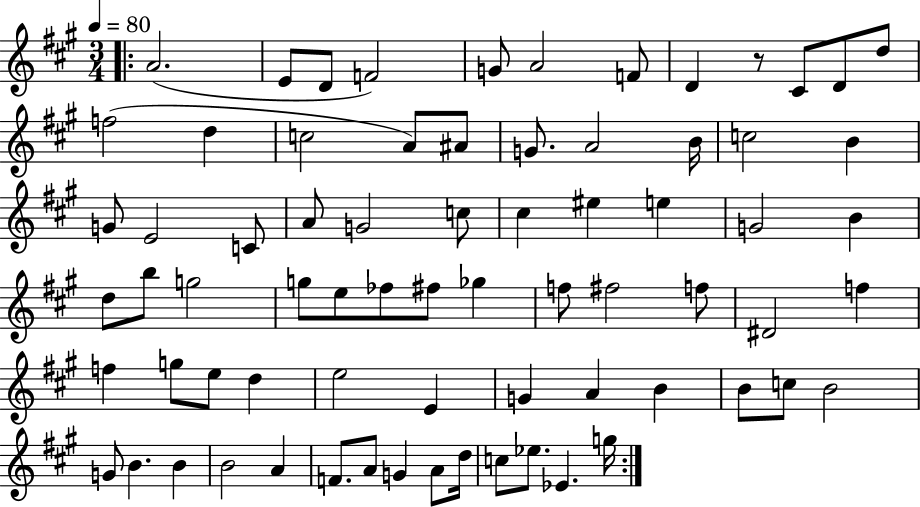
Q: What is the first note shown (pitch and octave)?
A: A4